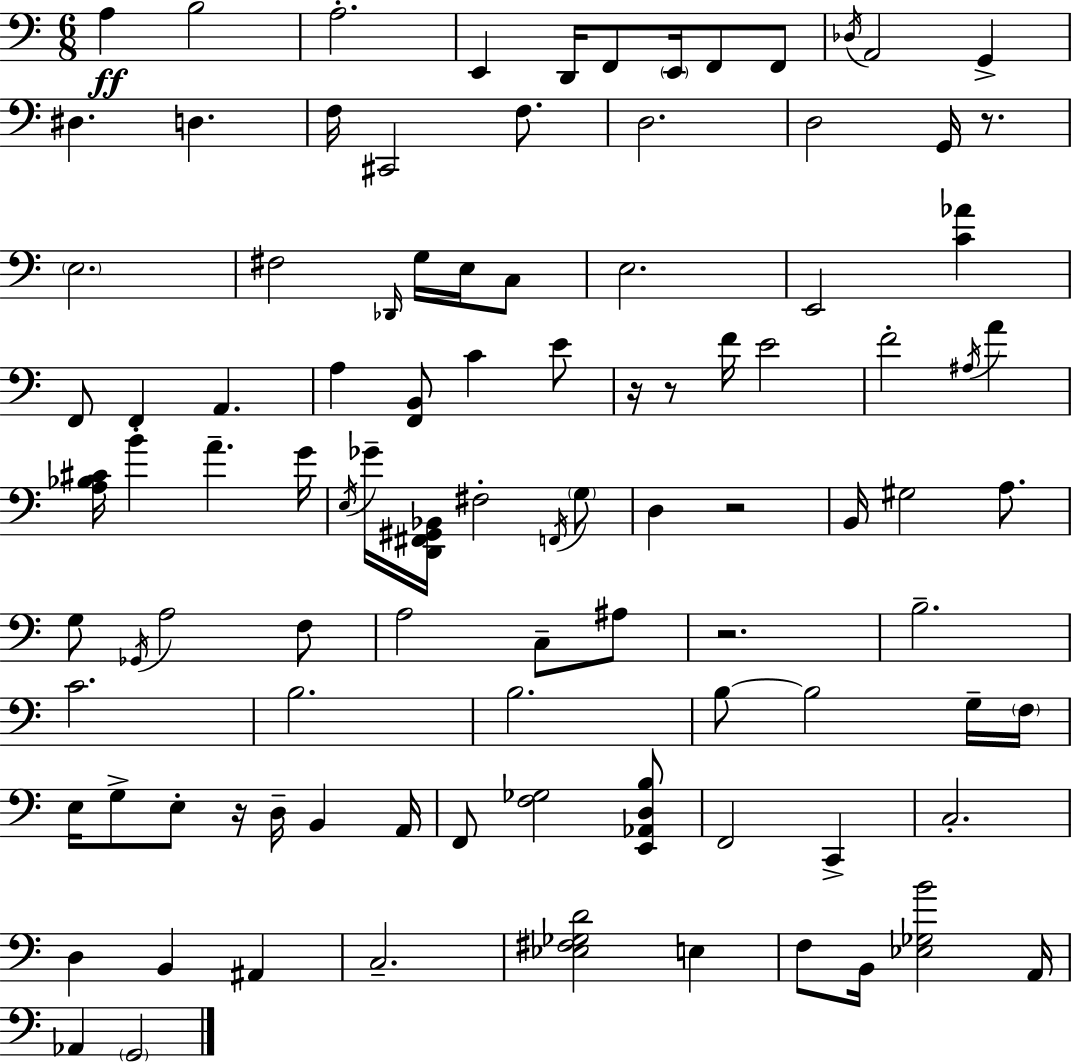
A3/q B3/h A3/h. E2/q D2/s F2/e E2/s F2/e F2/e {Db3/s} A2/h G2/q D#3/q. D3/q. F3/s C#2/h F3/e. D3/h. D3/h G2/s R/e. E3/h. F#3/h {Db2/s} G3/s E3/s C3/e E3/h. E2/h [C4,Ab4]/q F2/e F2/q A2/q. A3/q [F2,B2]/e C4/q E4/e R/s R/e F4/s E4/h F4/h {A#3/s} A4/q [A3,Bb3,C#4]/s B4/q A4/q. G4/s {E3/s} Gb4/s [D2,F#2,G#2,Bb2]/s F#3/h {F2/s} G3/e D3/q R/h B2/s G#3/h A3/e. G3/e {Gb2/s} A3/h F3/e A3/h C3/e A#3/e R/h. B3/h. C4/h. B3/h. B3/h. B3/e B3/h G3/s F3/s E3/s G3/e E3/e R/s D3/s B2/q A2/s F2/e [F3,Gb3]/h [E2,Ab2,D3,B3]/e F2/h C2/q C3/h. D3/q B2/q A#2/q C3/h. [Eb3,F#3,Gb3,D4]/h E3/q F3/e B2/s [Eb3,Gb3,B4]/h A2/s Ab2/q G2/h